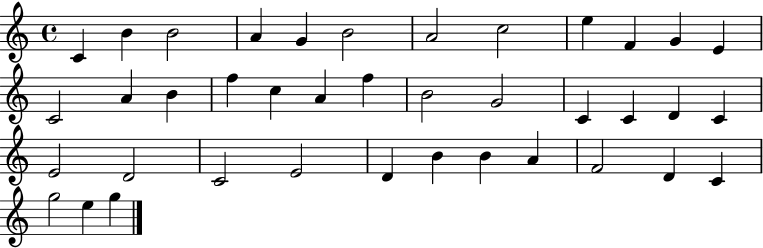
{
  \clef treble
  \time 4/4
  \defaultTimeSignature
  \key c \major
  c'4 b'4 b'2 | a'4 g'4 b'2 | a'2 c''2 | e''4 f'4 g'4 e'4 | \break c'2 a'4 b'4 | f''4 c''4 a'4 f''4 | b'2 g'2 | c'4 c'4 d'4 c'4 | \break e'2 d'2 | c'2 e'2 | d'4 b'4 b'4 a'4 | f'2 d'4 c'4 | \break g''2 e''4 g''4 | \bar "|."
}